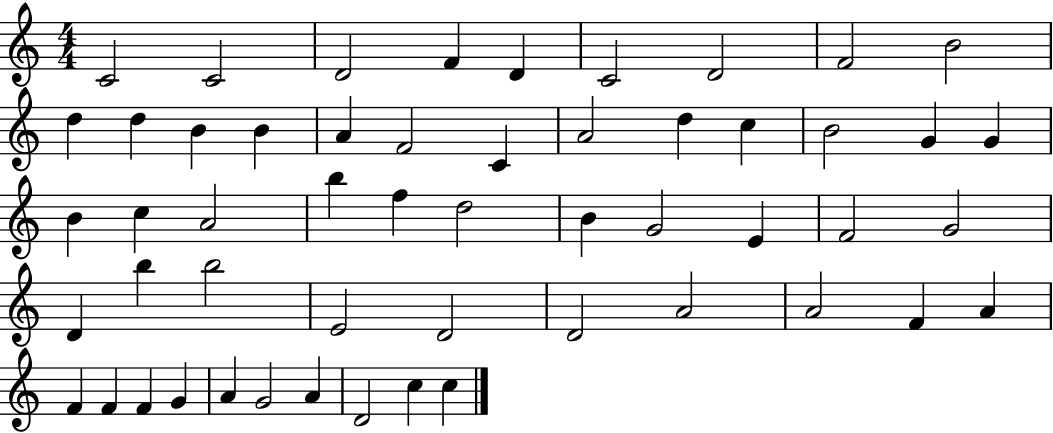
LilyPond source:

{
  \clef treble
  \numericTimeSignature
  \time 4/4
  \key c \major
  c'2 c'2 | d'2 f'4 d'4 | c'2 d'2 | f'2 b'2 | \break d''4 d''4 b'4 b'4 | a'4 f'2 c'4 | a'2 d''4 c''4 | b'2 g'4 g'4 | \break b'4 c''4 a'2 | b''4 f''4 d''2 | b'4 g'2 e'4 | f'2 g'2 | \break d'4 b''4 b''2 | e'2 d'2 | d'2 a'2 | a'2 f'4 a'4 | \break f'4 f'4 f'4 g'4 | a'4 g'2 a'4 | d'2 c''4 c''4 | \bar "|."
}